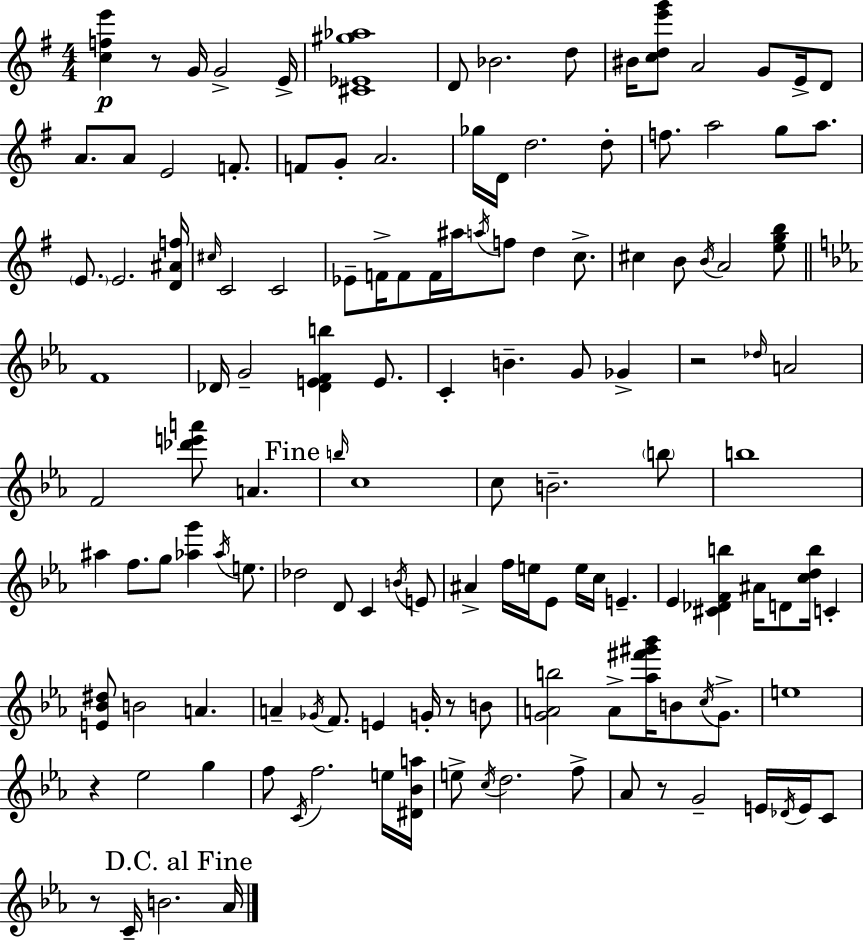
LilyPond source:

{
  \clef treble
  \numericTimeSignature
  \time 4/4
  \key g \major
  <c'' f'' e'''>4\p r8 g'16 g'2-> e'16-> | <cis' ees' gis'' aes''>1 | d'8 bes'2. d''8 | bis'16 <c'' d'' e''' g'''>8 a'2 g'8 e'16-> d'8 | \break a'8. a'8 e'2 f'8.-. | f'8 g'8-. a'2. | ges''16 d'16 d''2. d''8-. | f''8. a''2 g''8 a''8. | \break \parenthesize e'8. e'2. <d' ais' f''>16 | \grace { cis''16 } c'2 c'2 | ees'8-- f'16-> f'8 f'16 ais''16 \acciaccatura { a''16 } f''8 d''4 c''8.-> | cis''4 b'8 \acciaccatura { b'16 } a'2 <e'' g'' b''>8 | \break \bar "||" \break \key c \minor f'1 | des'16 g'2-- <des' e' f' b''>4 e'8. | c'4-. b'4.-- g'8 ges'4-> | r2 \grace { des''16 } a'2 | \break f'2 <des''' e''' a'''>8 a'4. | \once \override Score.RehearsalMark.break-visibility = #begin-of-line-invisible \once \override Score.RehearsalMark.self-alignment-X = #RIGHT \mark "Fine" \grace { b''16 } c''1 | c''8 b'2.-- \parenthesize b''8 | b''1 | \break ais''4 f''8. g''8 <aes'' g'''>4 \acciaccatura { aes''16 } e''8. | des''2 d'8 c'4 \acciaccatura { b'16 } e'8 | ais'4-> f''16 e''16 ees'8 e''16 c''16 e'4.-- | ees'4 <cis' des' f' b''>4 ais'16 d'8 <c'' d'' b''>16 c'4-. | \break <e' bes' dis''>8 b'2 a'4. | a'4-- \acciaccatura { ges'16 } f'8. e'4 g'16-. r8 b'8 | <g' a' b''>2 a'8-> <aes'' fis''' gis''' bes'''>16 b'8 \acciaccatura { c''16 } g'8.-> | e''1 | \break r4 ees''2 g''4 | f''8 \acciaccatura { c'16 } f''2. e''16 <dis' bes' a''>16 | e''8-> \acciaccatura { c''16 } d''2. f''8-> | aes'8 r8 g'2-- e'16 \acciaccatura { des'16 } e'16 c'8 | \break r8 c'16-- b'2. aes'16 | \once \override Score.RehearsalMark.break-visibility = #begin-of-line-invisible \once \override Score.RehearsalMark.self-alignment-X = #RIGHT \mark "D.C. al Fine" \bar "|."
}